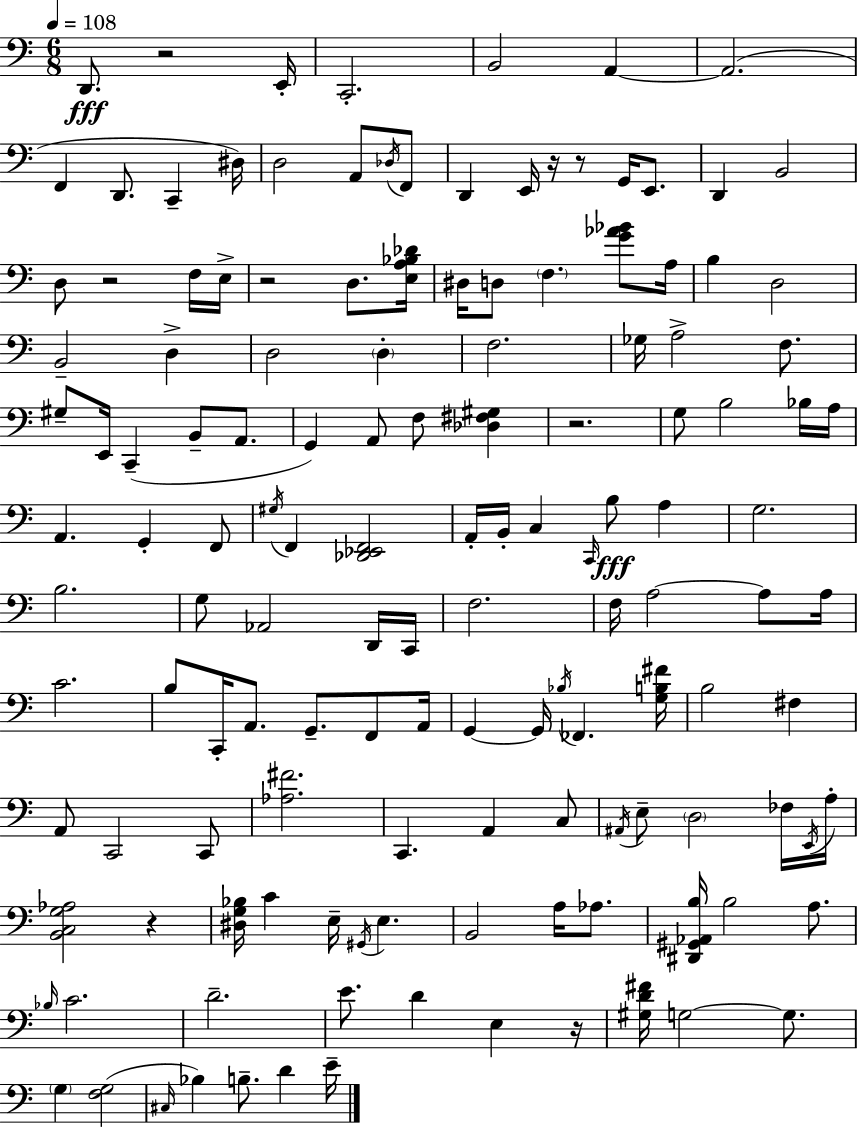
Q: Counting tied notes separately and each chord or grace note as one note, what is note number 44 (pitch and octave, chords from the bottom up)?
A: B2